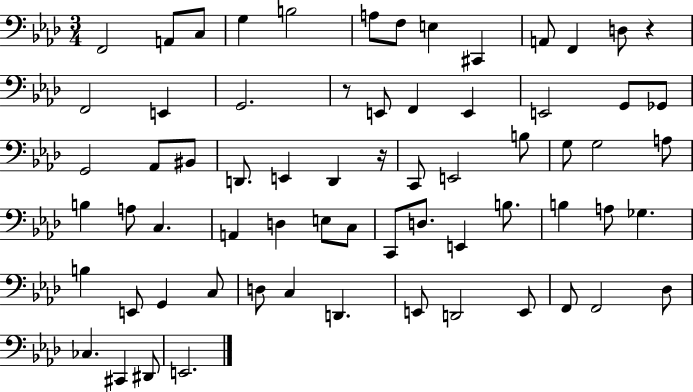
F2/h A2/e C3/e G3/q B3/h A3/e F3/e E3/q C#2/q A2/e F2/q D3/e R/q F2/h E2/q G2/h. R/e E2/e F2/q E2/q E2/h G2/e Gb2/e G2/h Ab2/e B#2/e D2/e. E2/q D2/q R/s C2/e E2/h B3/e G3/e G3/h A3/e B3/q A3/e C3/q. A2/q D3/q E3/e C3/e C2/e D3/e. E2/q B3/e. B3/q A3/e Gb3/q. B3/q E2/e G2/q C3/e D3/e C3/q D2/q. E2/e D2/h E2/e F2/e F2/h Db3/e Cb3/q. C#2/q D#2/e E2/h.